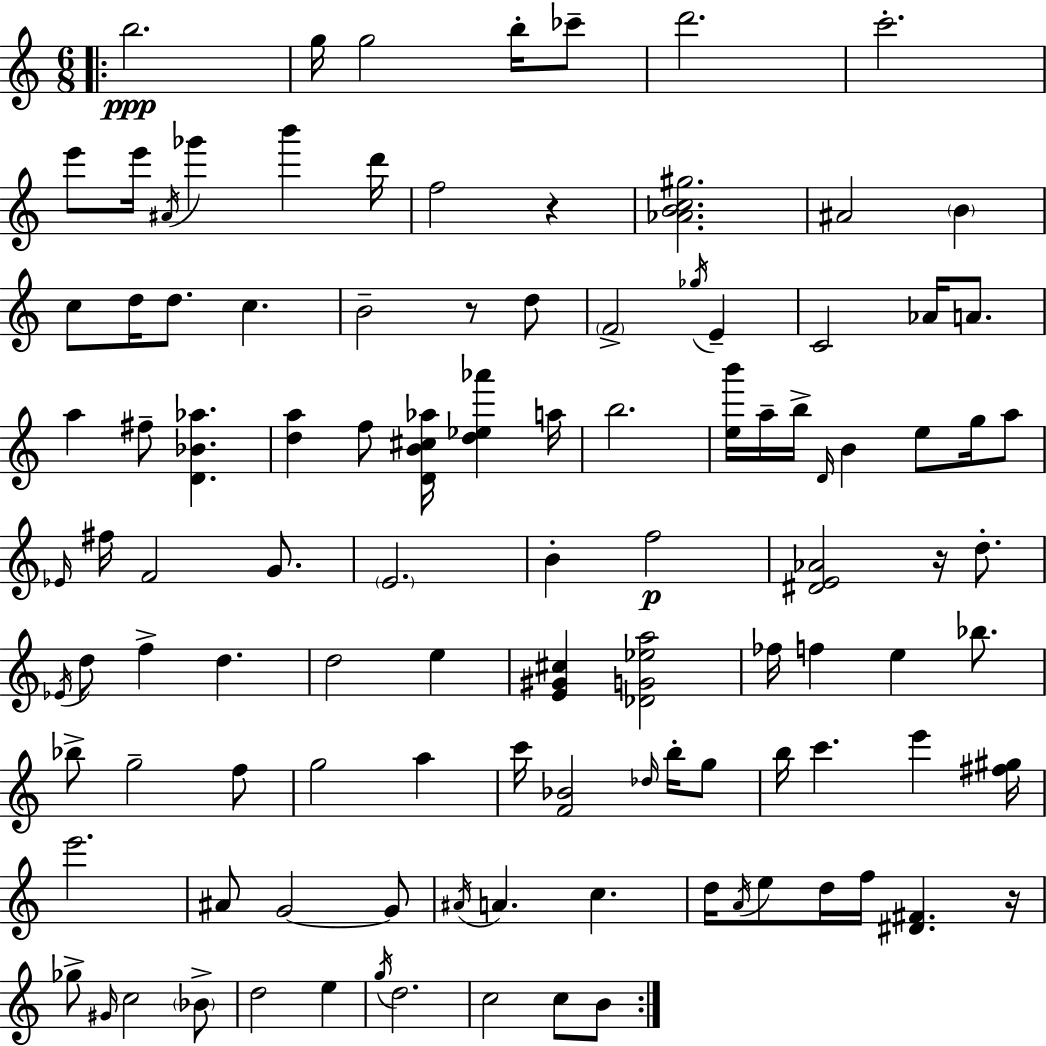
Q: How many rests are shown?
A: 4